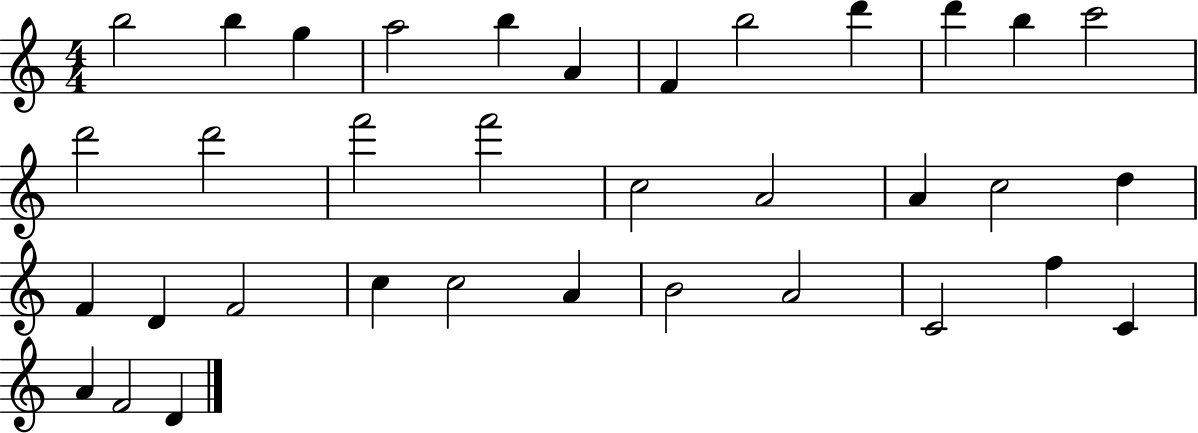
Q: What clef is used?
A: treble